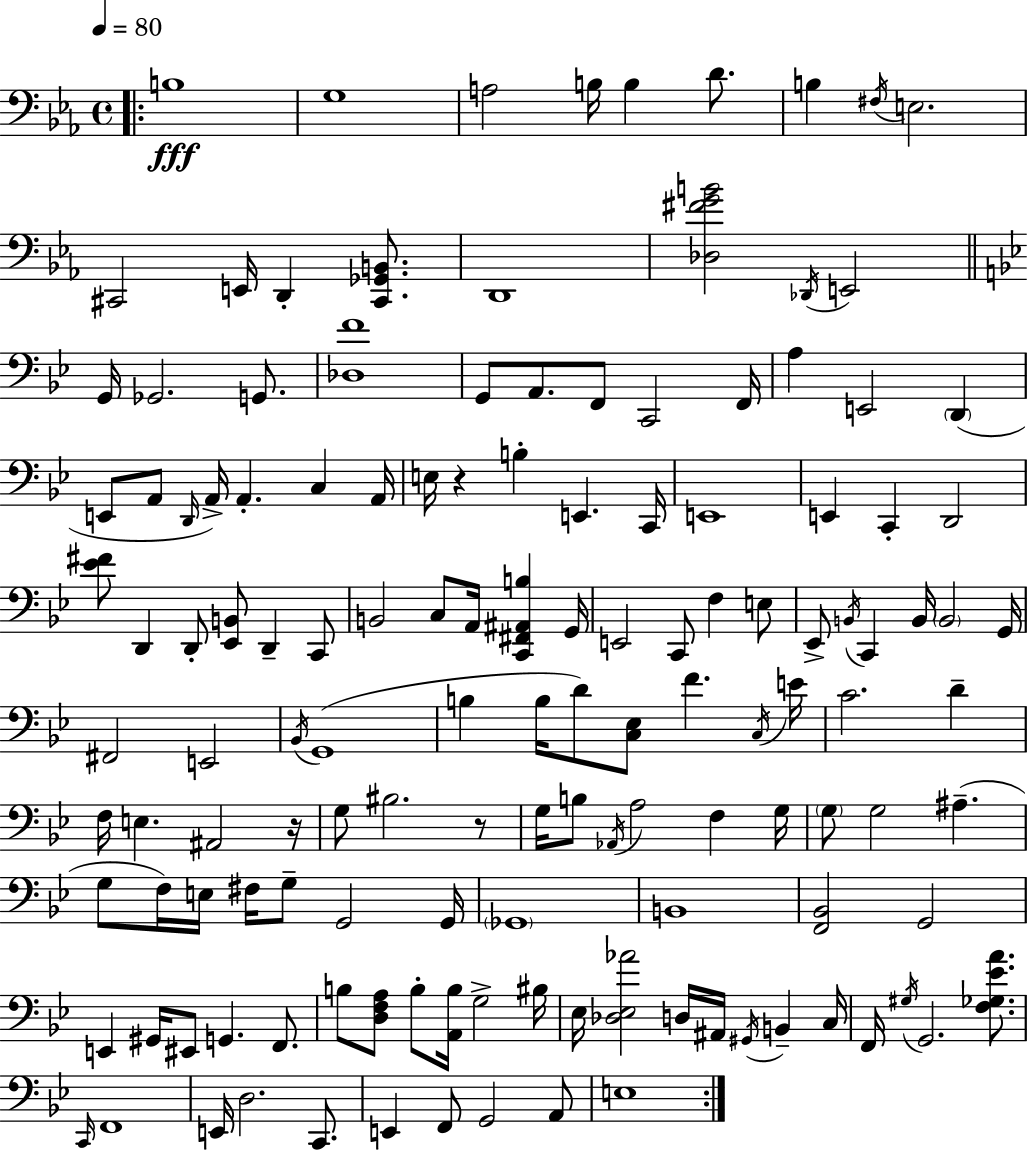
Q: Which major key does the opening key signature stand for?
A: Eb major